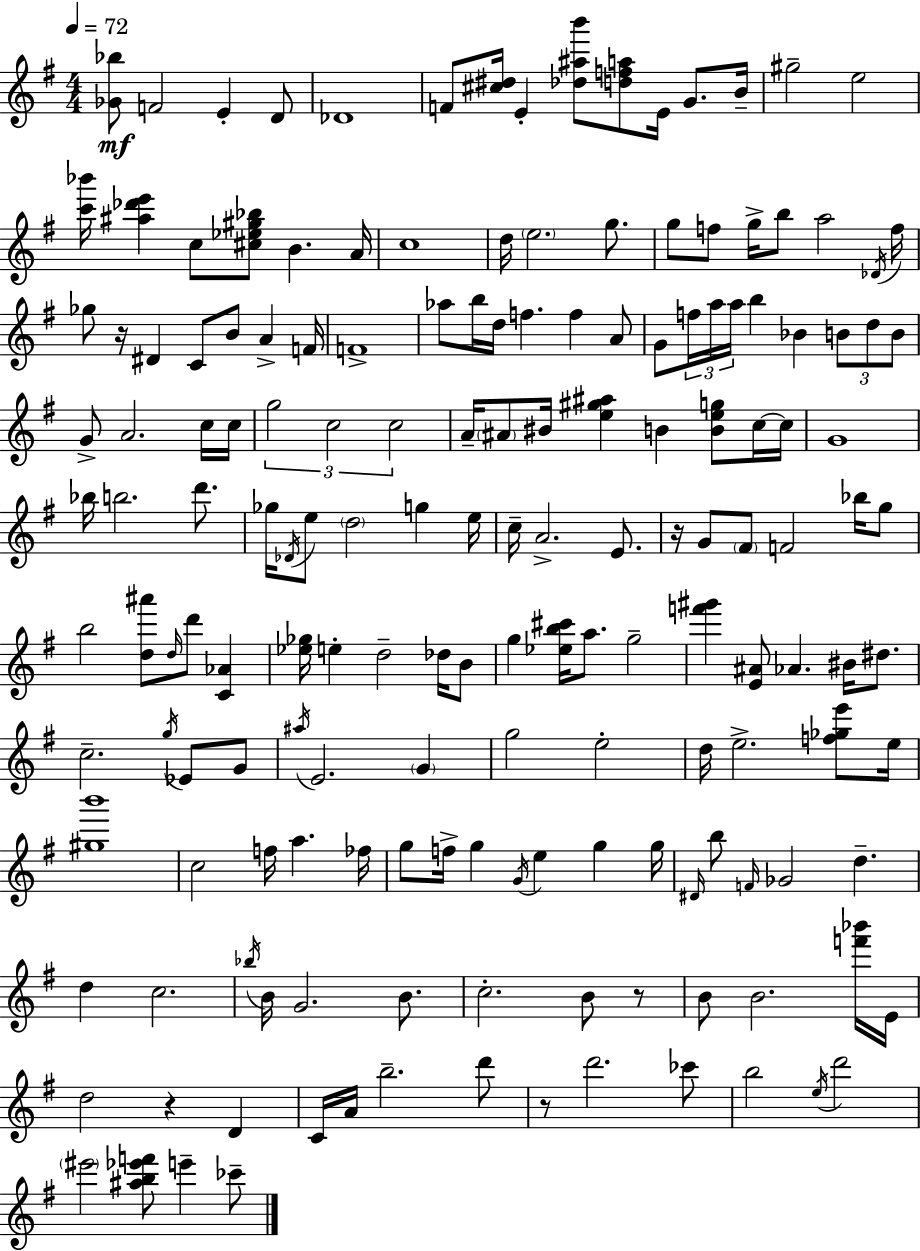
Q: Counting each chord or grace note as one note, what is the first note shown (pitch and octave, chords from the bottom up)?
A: [Gb4,Bb5]